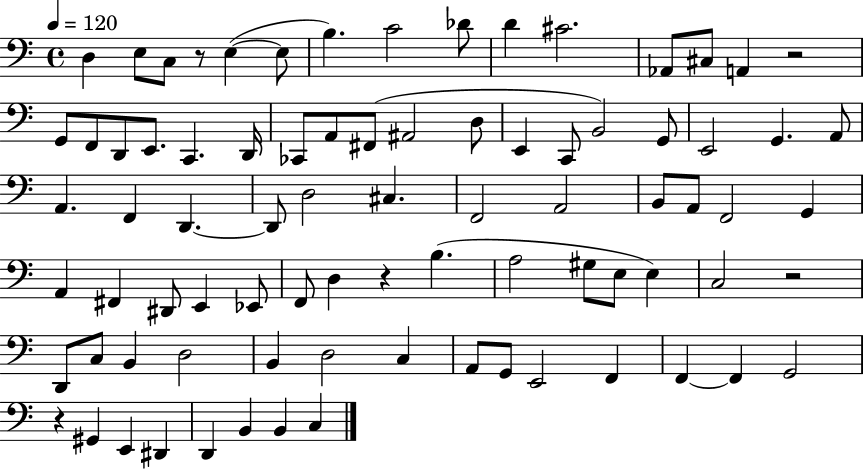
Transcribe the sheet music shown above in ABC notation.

X:1
T:
M:C
L:1/8
Q:1/4=120
K:C clef=bass
D,2 E, C, z (E,2- E, | B,3) C4 _D | D2 ^C6 | _A,, ^C, =A,,2 z4 |
G,, F,, D,, E,,3/2 C,,3 D,,/2 | _C,, A,, (^F,, ^A,,4 D, | E,,2 C,, B,,4) G,, | E,,4 G,,3 A,, |
A,,3 F,,2 D,,3- | D,, D,4 ^C,3 | F,,4 A,,4 | B,, A,, F,,4 G,,2 |
A,,2 ^F,,2 ^D,, E,,2 _E,, | F,, D,2 z2 (B,3 | A,4 ^G, E, E,2) | C,4 z4 |
D,, C, B,,2 D,4 | B,,2 D,4 C,2 | A,, G,, E,,4 F,,2 | F,,2- F,,2 G,,4 |
z2 ^G,,2 E,,2 ^D,,2 | D,,2 B,,2 B,,2 C,2 |]